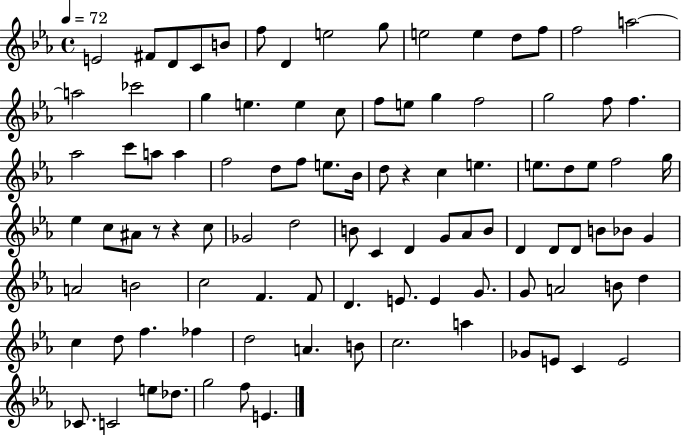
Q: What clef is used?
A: treble